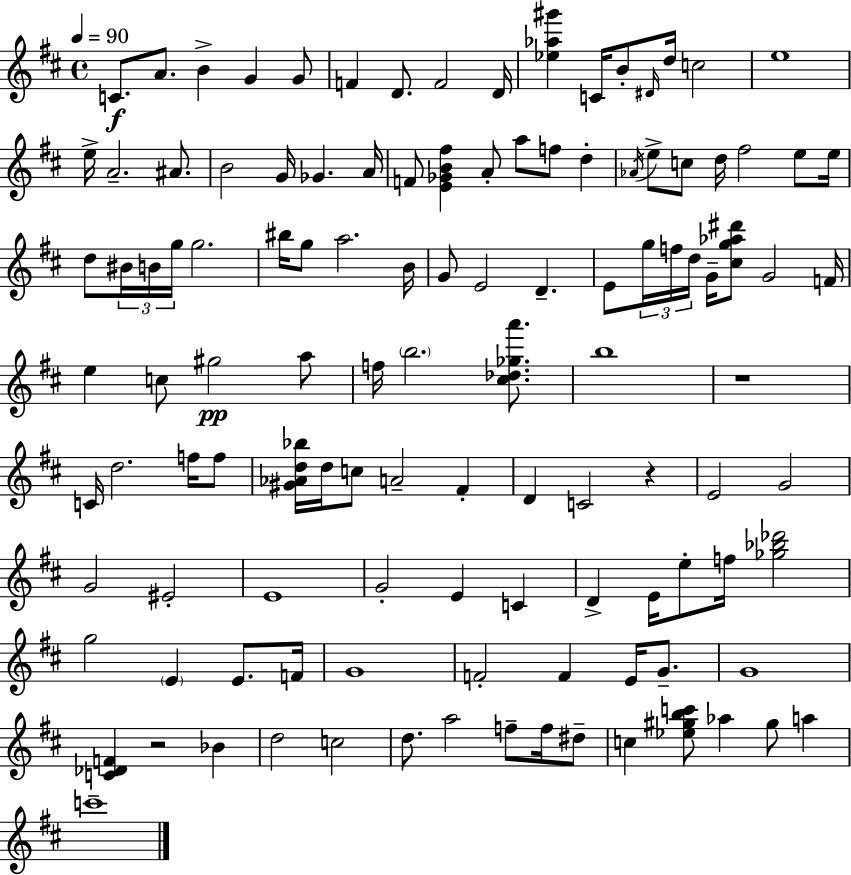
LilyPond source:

{
  \clef treble
  \time 4/4
  \defaultTimeSignature
  \key d \major
  \tempo 4 = 90
  c'8.\f a'8. b'4-> g'4 g'8 | f'4 d'8. f'2 d'16 | <ees'' aes'' gis'''>4 c'16 b'8-. \grace { dis'16 } d''16 c''2 | e''1 | \break e''16-> a'2.-- ais'8. | b'2 g'16 ges'4. a'16 | f'8 <e' ges' b' fis''>4 a'8-. a''8 f''8 d''4-. | \acciaccatura { aes'16 } e''8-> c''8 d''16 fis''2 e''8 e''16 | \break d''8 \tuplet 3/2 { bis'16 b'16 g''16 } g''2. | bis''16 g''8 a''2. b'16 | g'8 e'2 d'4.-- | e'8 \tuplet 3/2 { g''16 f''16 d''16 } g'16-- <cis'' g'' aes'' dis'''>8 g'2 f'16 | \break e''4 c''8 gis''2\pp a''8 | f''16 \parenthesize b''2. <cis'' des'' ges'' a'''>8. | b''1 | r1 | \break c'16 d''2. f''16 f''8 | <gis' aes' d'' bes''>16 d''16 c''8 a'2-- fis'4-. | d'4 c'2 r4 | e'2 g'2 | \break g'2 eis'2-. | e'1 | g'2-. e'4 c'4 | d'4-> e'16 e''8-. f''16 <ges'' bes'' des'''>2 | \break g''2 \parenthesize e'4 e'8. f'16 | g'1 | f'2-. f'4 e'16 g'8.-- | g'1 | \break <c' des' f'>4 r2 bes'4 | d''2 c''2 | d''8. a''2 f''8-- f''16 dis''8-- | c''4 <ees'' gis'' b'' c'''>8 aes''4 gis''8 a''4 | \break c'''1-- | \bar "|."
}